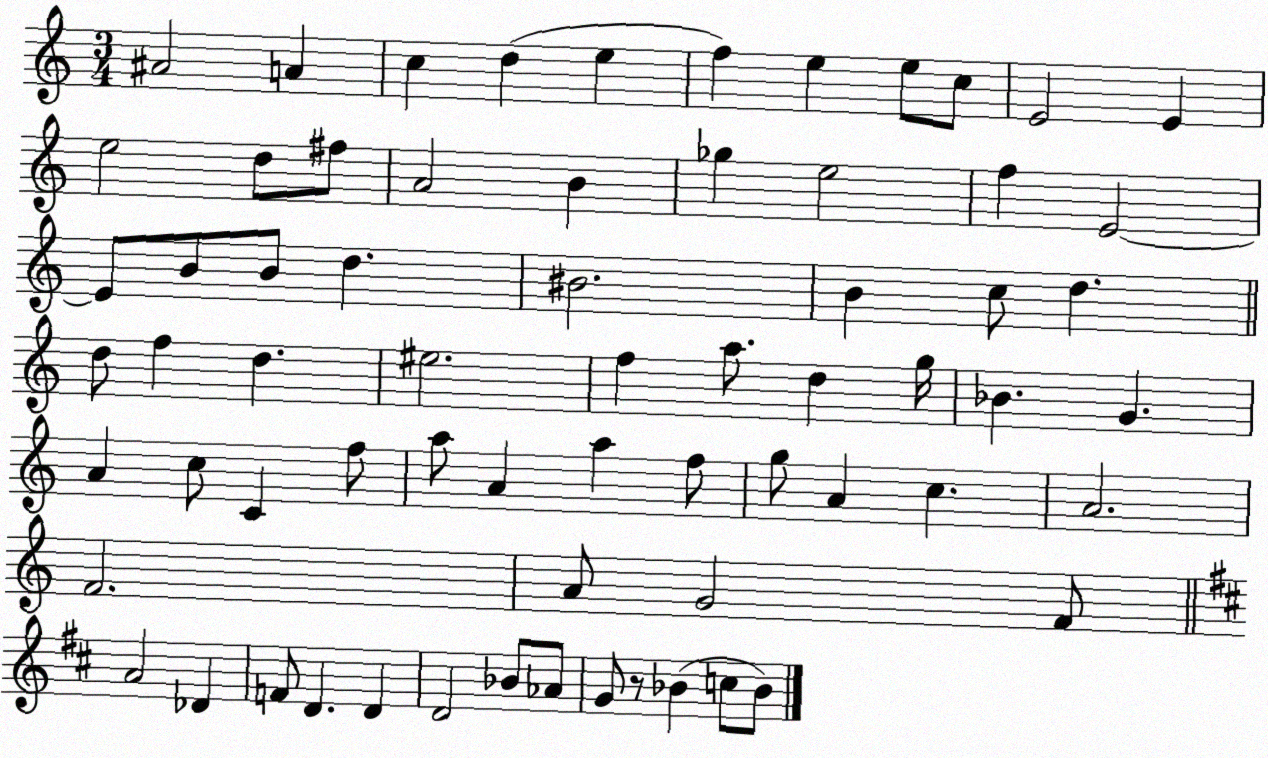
X:1
T:
M:3/4
L:1/8
K:C
^A4 =A2 | c2 (d2 e2 | f2) e2 e c | E4 E2 |
e4 d ^f | A4 B2 | _g2 e4 | f2 E4- |
E B B d3 | ^B6 | B2 c d3 ||
K:C
d f2 d3 | ^e6 | f2 a3/2 d2 g/2 | _B3 G3 |
A2 c C2 f | a A2 a2 f | g A2 c3 | A6 |
F6 | A G4 F ||
K:Bm
A4 _D2 | =F D3 D2 | D4 _B _A | G z (_B2 =c _B) |]